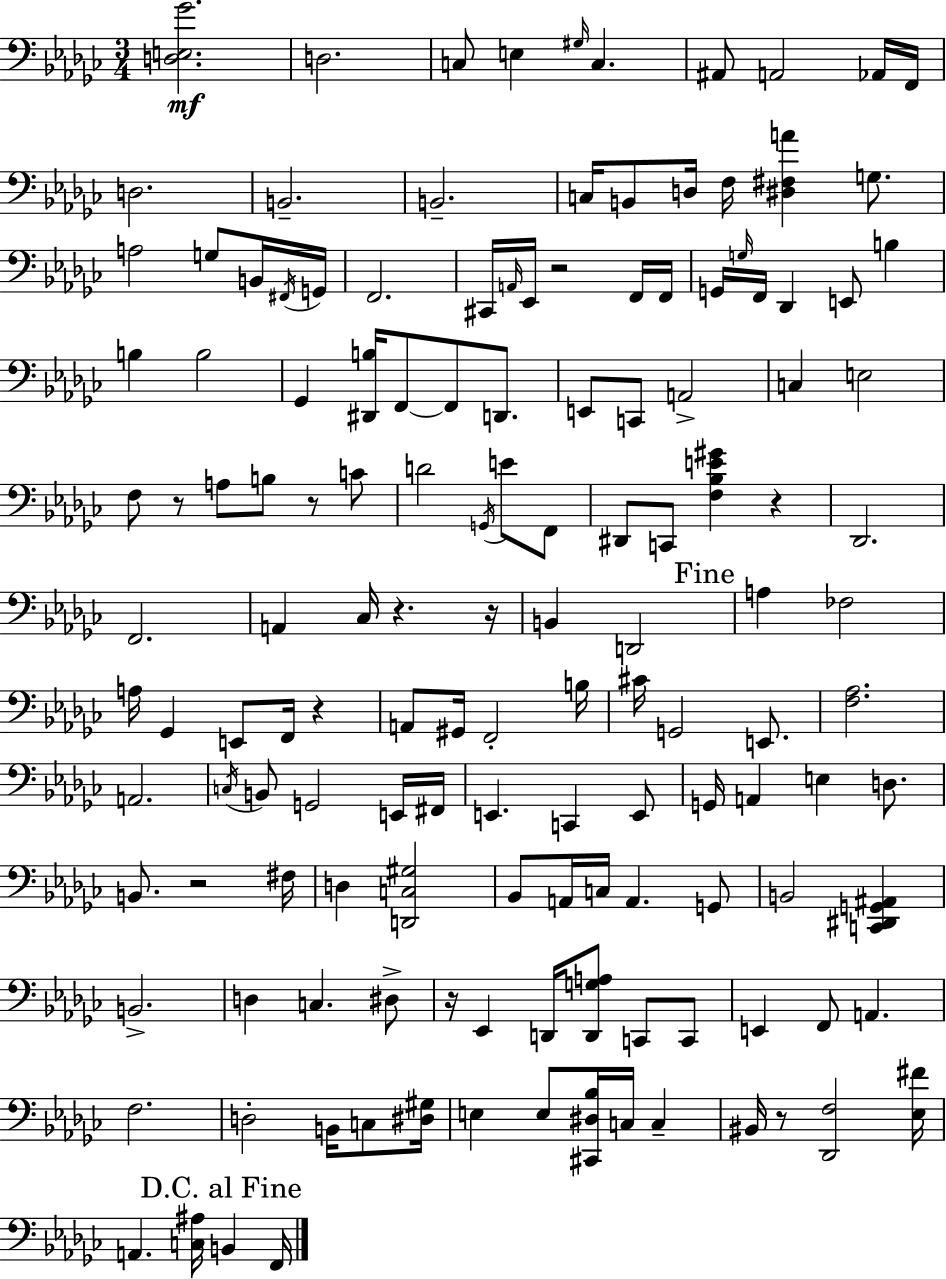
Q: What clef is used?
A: bass